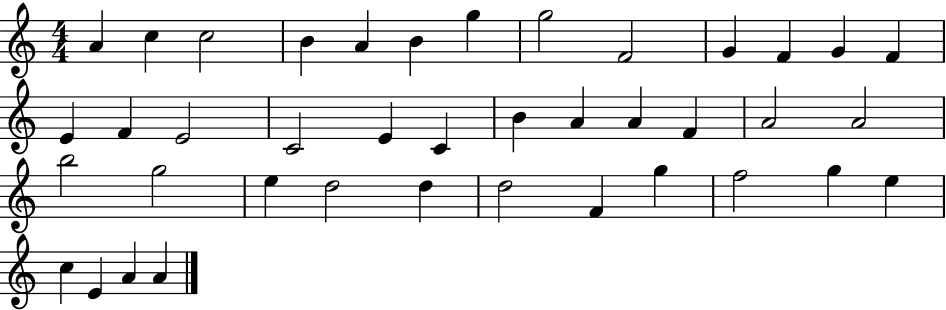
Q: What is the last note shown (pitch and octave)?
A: A4